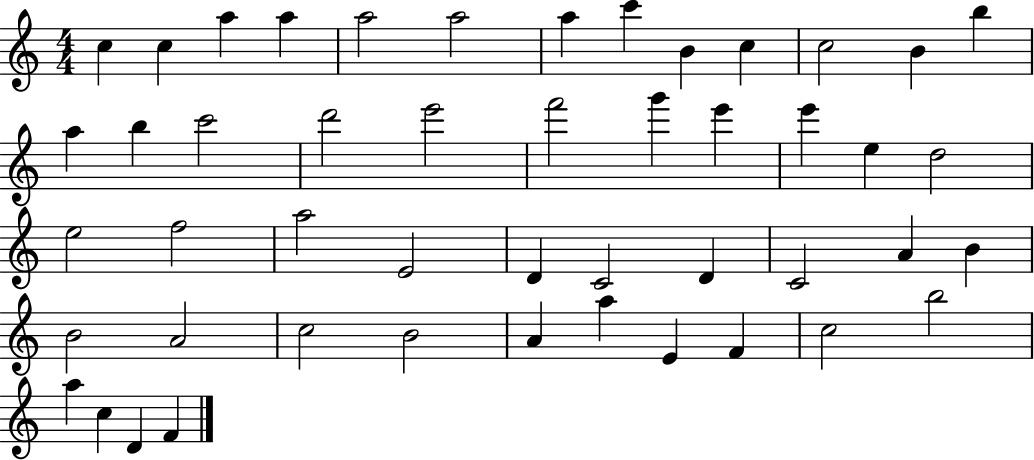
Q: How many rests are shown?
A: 0